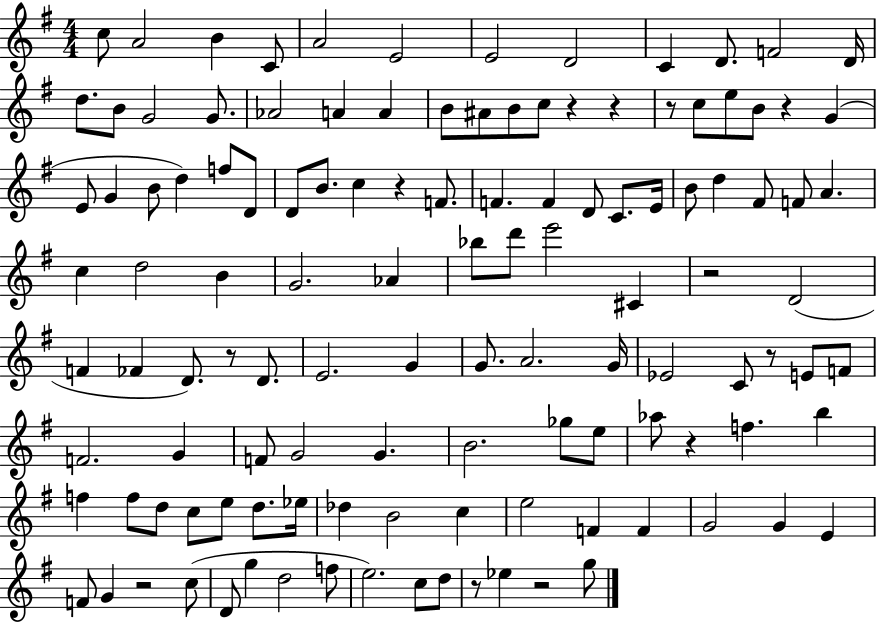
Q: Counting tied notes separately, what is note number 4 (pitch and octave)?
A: C4